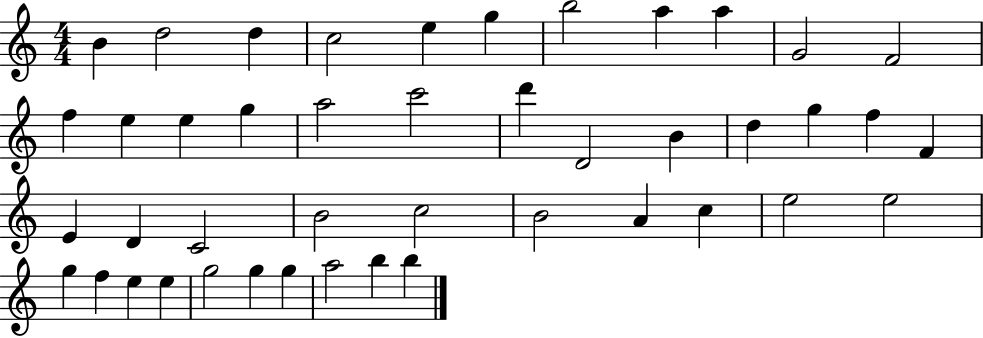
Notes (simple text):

B4/q D5/h D5/q C5/h E5/q G5/q B5/h A5/q A5/q G4/h F4/h F5/q E5/q E5/q G5/q A5/h C6/h D6/q D4/h B4/q D5/q G5/q F5/q F4/q E4/q D4/q C4/h B4/h C5/h B4/h A4/q C5/q E5/h E5/h G5/q F5/q E5/q E5/q G5/h G5/q G5/q A5/h B5/q B5/q